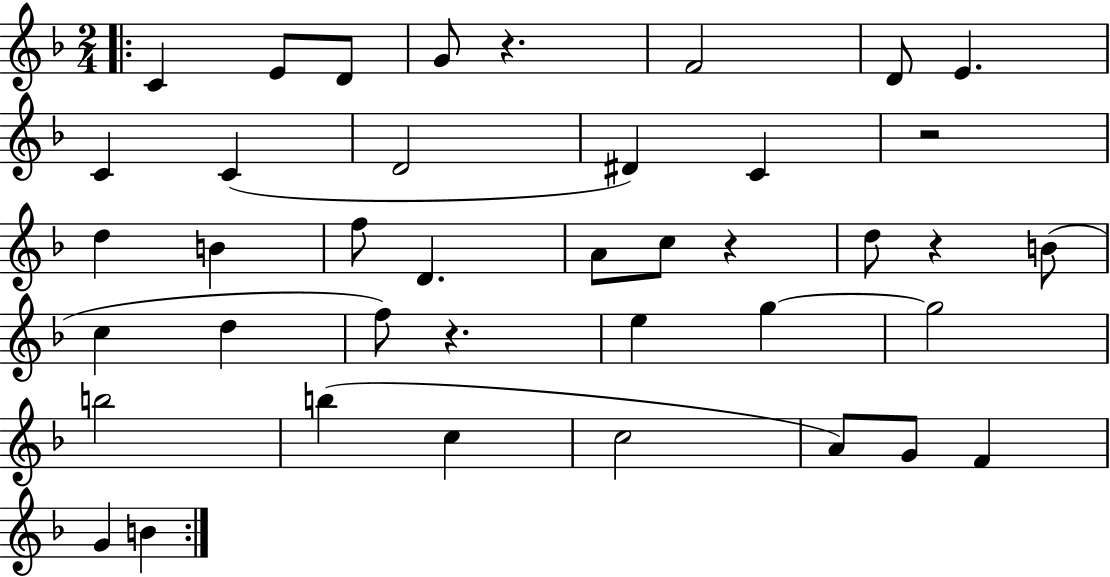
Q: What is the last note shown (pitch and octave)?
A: B4